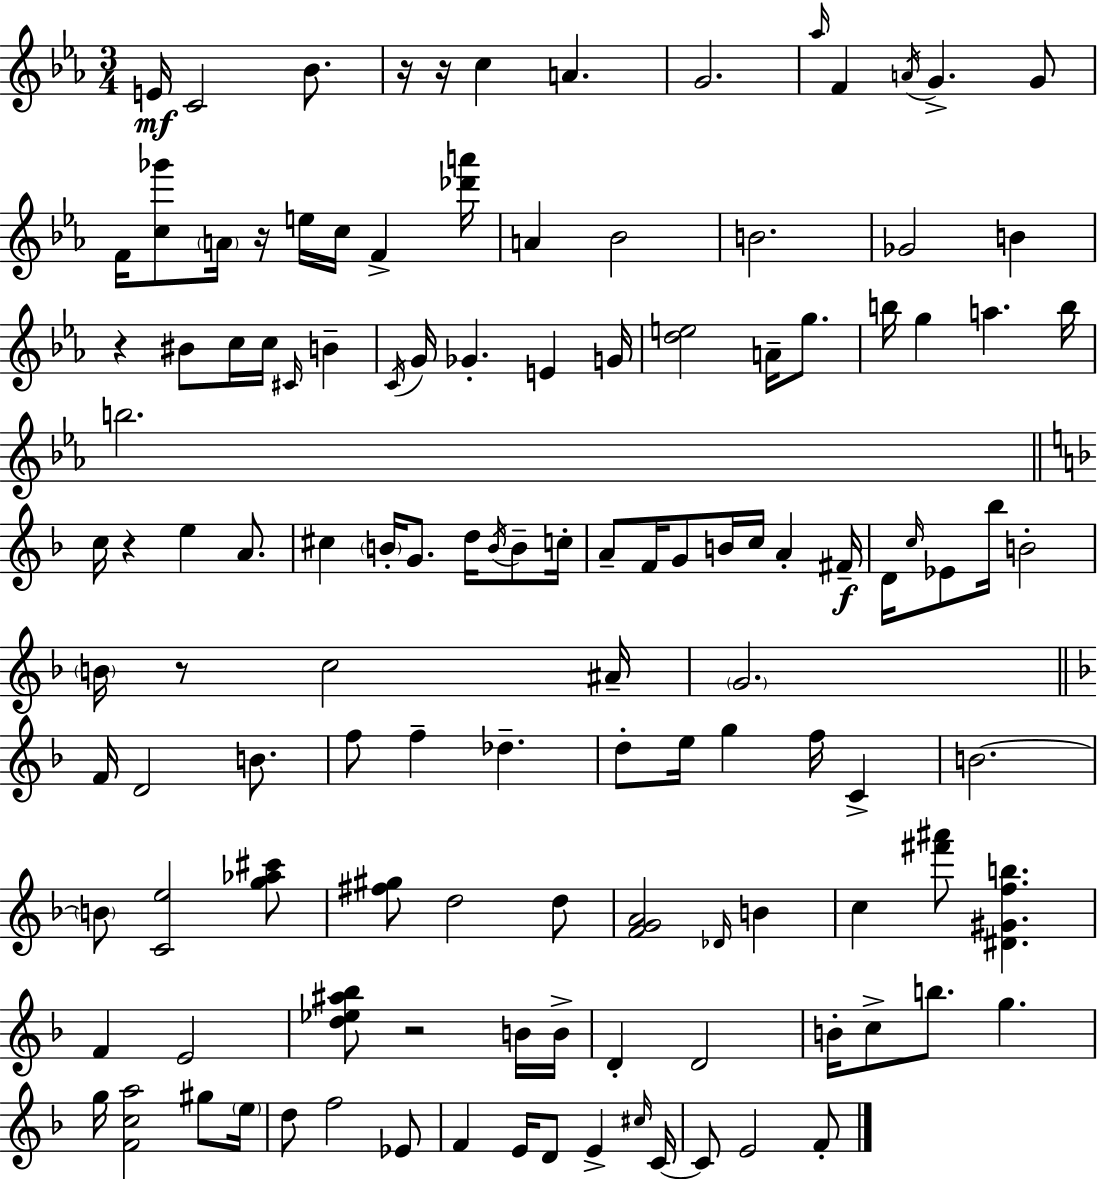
{
  \clef treble
  \numericTimeSignature
  \time 3/4
  \key ees \major
  e'16\mf c'2 bes'8. | r16 r16 c''4 a'4. | g'2. | \grace { aes''16 } f'4 \acciaccatura { a'16 } g'4.-> g'8 | \break f'16 <c'' ges'''>8 \parenthesize a'16 r16 e''16 c''16 f'4-> <des''' a'''>16 | a'4 bes'2 | b'2. | ges'2 b'4 | \break r4 bis'8 c''16 c''16 \grace { cis'16 } b'4-- | \acciaccatura { c'16 } g'16 ges'4.-. e'4 g'16 | <d'' e''>2 a'16-- g''8. | b''16 g''4 a''4. b''16 | \break b''2. | \bar "||" \break \key f \major c''16 r4 e''4 a'8. | cis''4 \parenthesize b'16-. g'8. d''16 \acciaccatura { b'16 } b'8-- c''16-. | a'8-- f'16 g'8 b'16 c''16 a'4-. fis'16--\f | d'16 \grace { c''16 } ees'8 bes''16 b'2-. | \break \parenthesize b'16 r8 c''2 ais'16-- | \parenthesize g'2. | \bar "||" \break \key f \major f'16 d'2 b'8. | f''8 f''4-- des''4.-- | d''8-. e''16 g''4 f''16 c'4-> | b'2.~ | \break \parenthesize b'8 <c' e''>2 <g'' aes'' cis'''>8 | <fis'' gis''>8 d''2 d''8 | <f' g' a'>2 \grace { des'16 } b'4 | c''4 <fis''' ais'''>8 <dis' gis' f'' b''>4. | \break f'4 e'2 | <d'' ees'' ais'' bes''>8 r2 b'16 b'16-> | d'4-. d'2 | b'16-. c''8-> b''8. g''4. | \break g''16 <f' c'' a''>2 gis''8 \parenthesize e''16 | d''8 f''2 ees'8 | f'4 e'16 d'8 e'4-> \grace { cis''16 } c'16~ | c'8 e'2 f'8-. | \break \bar "|."
}